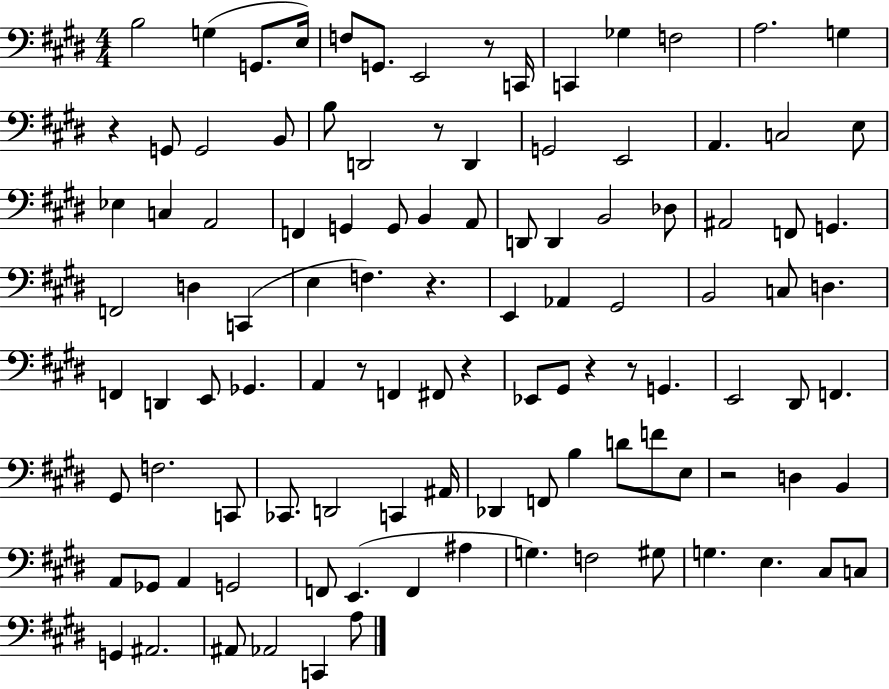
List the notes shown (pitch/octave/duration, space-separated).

B3/h G3/q G2/e. E3/s F3/e G2/e. E2/h R/e C2/s C2/q Gb3/q F3/h A3/h. G3/q R/q G2/e G2/h B2/e B3/e D2/h R/e D2/q G2/h E2/h A2/q. C3/h E3/e Eb3/q C3/q A2/h F2/q G2/q G2/e B2/q A2/e D2/e D2/q B2/h Db3/e A#2/h F2/e G2/q. F2/h D3/q C2/q E3/q F3/q. R/q. E2/q Ab2/q G#2/h B2/h C3/e D3/q. F2/q D2/q E2/e Gb2/q. A2/q R/e F2/q F#2/e R/q Eb2/e G#2/e R/q R/e G2/q. E2/h D#2/e F2/q. G#2/e F3/h. C2/e Cb2/e. D2/h C2/q A#2/s Db2/q F2/e B3/q D4/e F4/e E3/e R/h D3/q B2/q A2/e Gb2/e A2/q G2/h F2/e E2/q. F2/q A#3/q G3/q. F3/h G#3/e G3/q. E3/q. C#3/e C3/e G2/q A#2/h. A#2/e Ab2/h C2/q A3/e